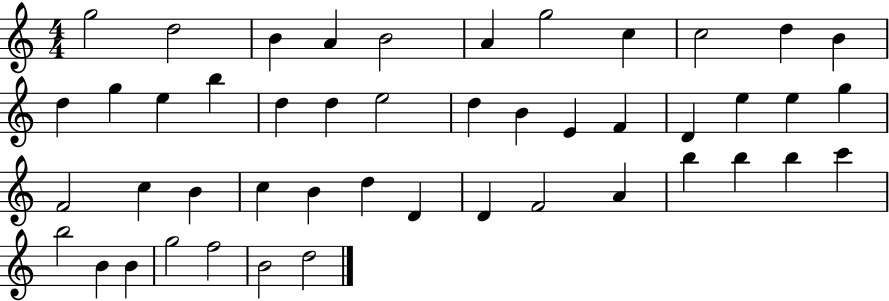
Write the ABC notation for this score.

X:1
T:
M:4/4
L:1/8
K:C
g4 d4 | B2 A2 B4 | A2 g4 c2 | c4 d2 B2 |
d2 g2 e2 b2 | d2 d2 e4 | d2 B2 E2 F2 | D2 e2 e2 g2 |
F4 c2 B2 | c2 B2 d2 D2 | D2 F4 A2 | b2 b2 b2 c'2 |
b4 B2 B2 | g4 f4 | B4 d4 |]